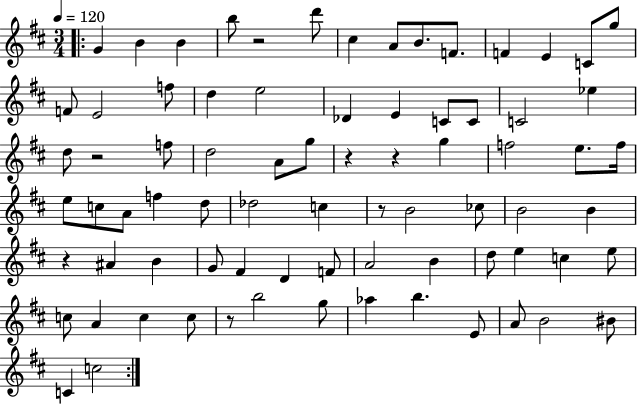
X:1
T:
M:3/4
L:1/8
Q:1/4=120
K:D
|: G2 B2 B2 | b z4 d' | c2 A B3/2 =F3/2 | =F2 E2 =C g |
=F E4 =f | d2 e4 | _D2 E2 =C =C | =C4 _e2 |
d z4 =f | d4 A g | z2 z2 g2 | =f4 e3/2 =f/2 |
e =c A =f2 d | _d4 =c2 | z B4 _c | B4 B2 |
z2 ^A2 B2 | G F2 D2 =F | A4 B2 | d e2 =c2 e |
=c A2 =c2 =c | z b4 g | _a2 b3 E | A B4 ^B |
=C2 =c4 :|